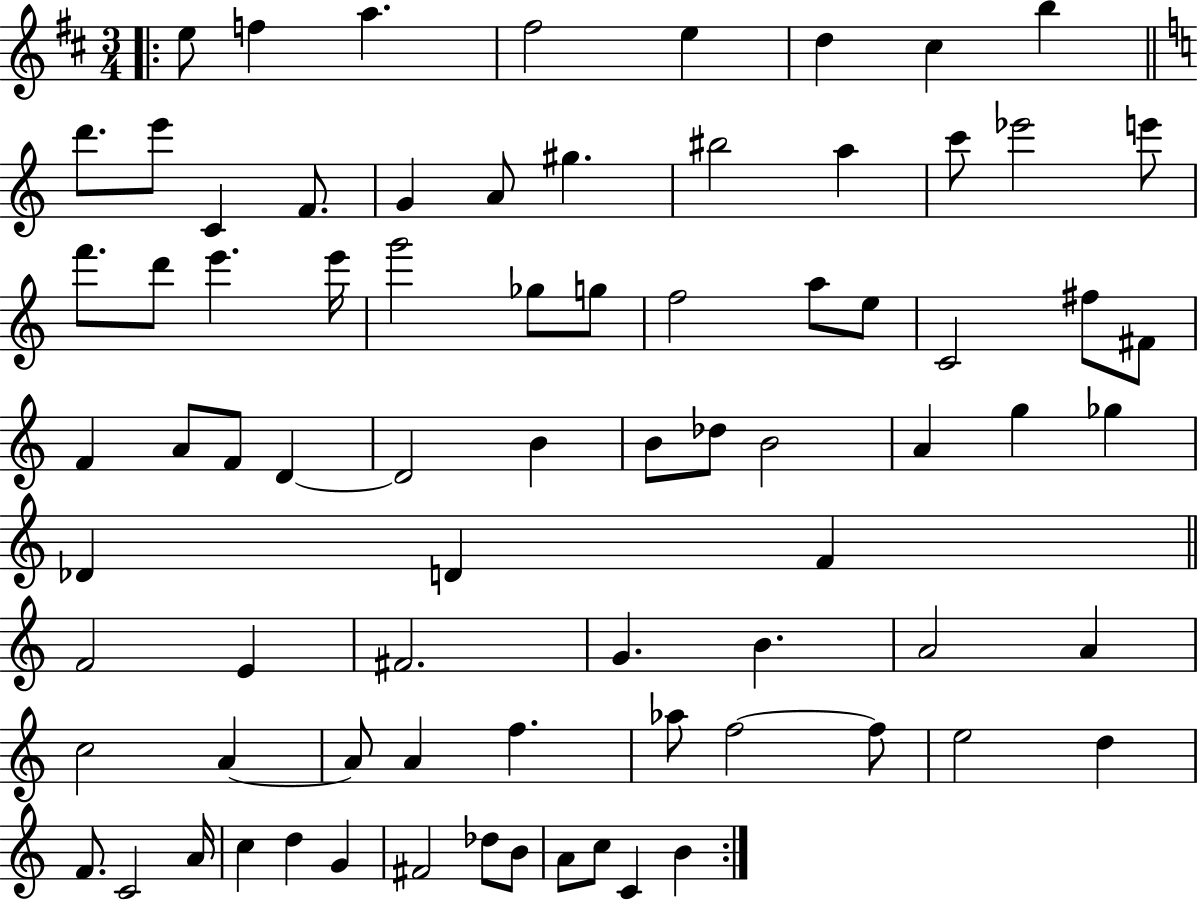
{
  \clef treble
  \numericTimeSignature
  \time 3/4
  \key d \major
  \repeat volta 2 { \bar ".|:" e''8 f''4 a''4. | fis''2 e''4 | d''4 cis''4 b''4 | \bar "||" \break \key c \major d'''8. e'''8 c'4 f'8. | g'4 a'8 gis''4. | bis''2 a''4 | c'''8 ees'''2 e'''8 | \break f'''8. d'''8 e'''4. e'''16 | g'''2 ges''8 g''8 | f''2 a''8 e''8 | c'2 fis''8 fis'8 | \break f'4 a'8 f'8 d'4~ | d'2 b'4 | b'8 des''8 b'2 | a'4 g''4 ges''4 | \break des'4 d'4 f'4 | \bar "||" \break \key a \minor f'2 e'4 | fis'2. | g'4. b'4. | a'2 a'4 | \break c''2 a'4~ | a'8 a'4 f''4. | aes''8 f''2~ f''8 | e''2 d''4 | \break f'8. c'2 a'16 | c''4 d''4 g'4 | fis'2 des''8 b'8 | a'8 c''8 c'4 b'4 | \break }
}